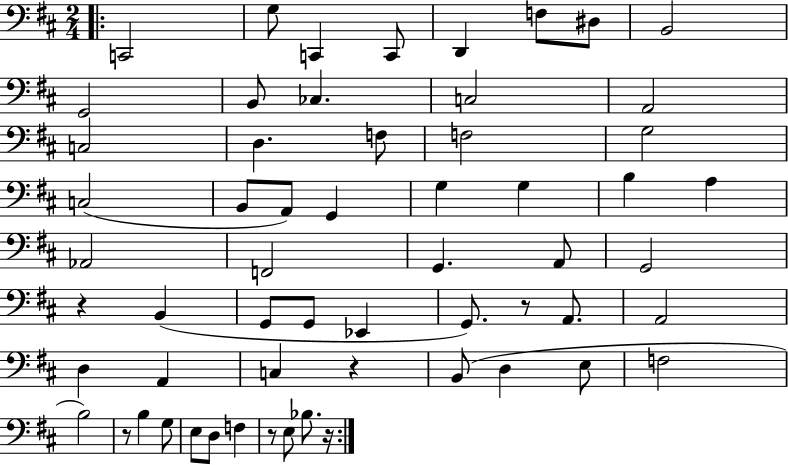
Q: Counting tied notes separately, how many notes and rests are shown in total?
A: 59